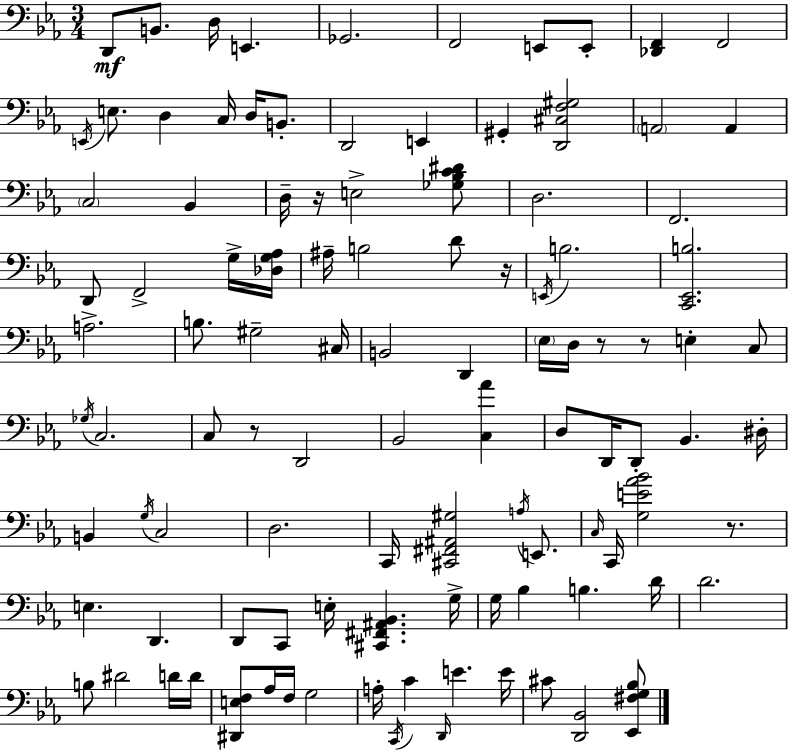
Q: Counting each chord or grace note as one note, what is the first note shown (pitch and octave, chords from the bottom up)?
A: D2